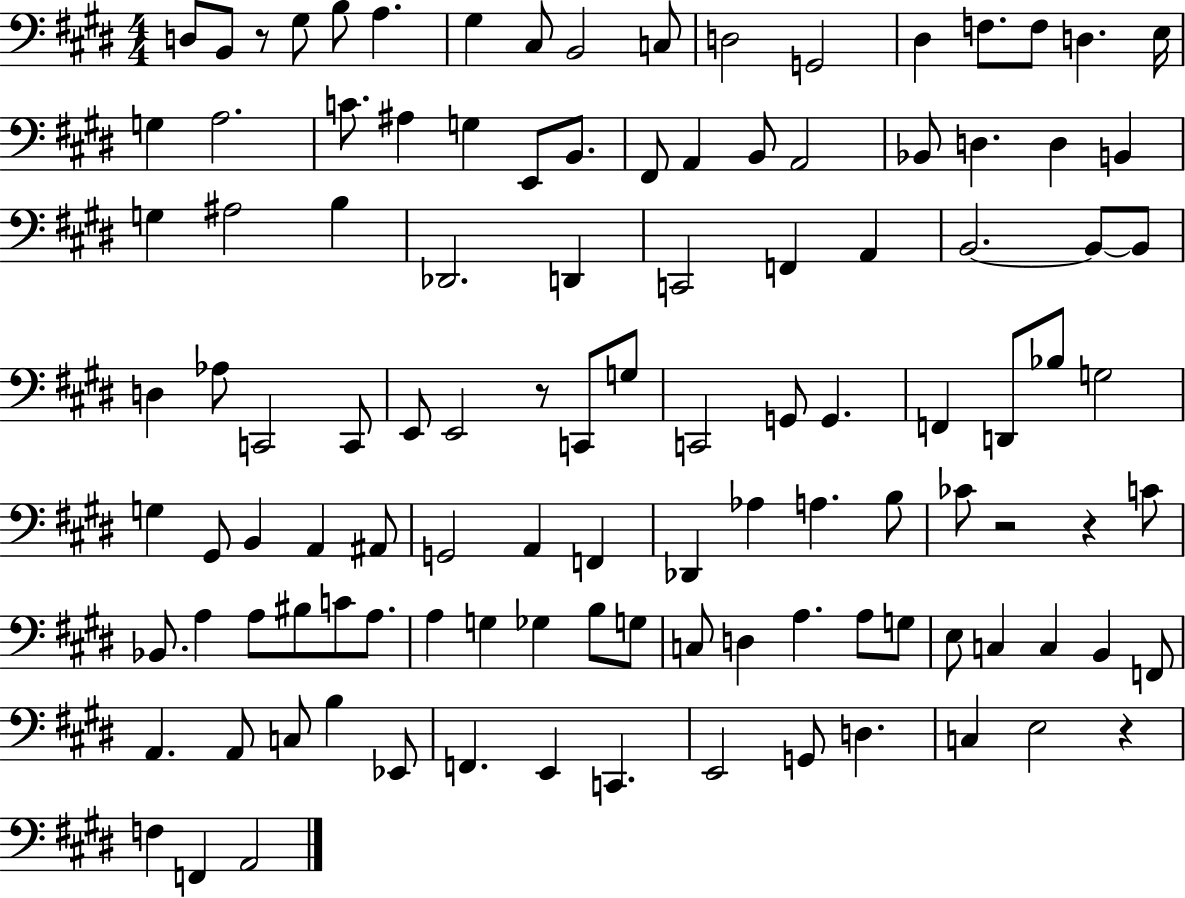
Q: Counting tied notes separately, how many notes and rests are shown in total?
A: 113